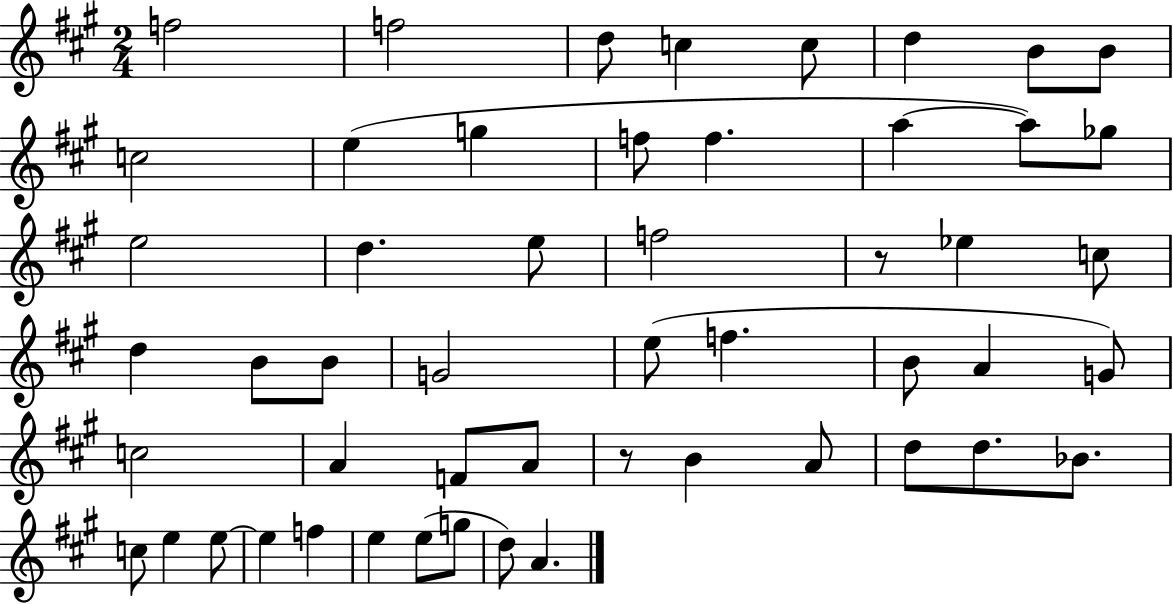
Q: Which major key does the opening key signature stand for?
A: A major